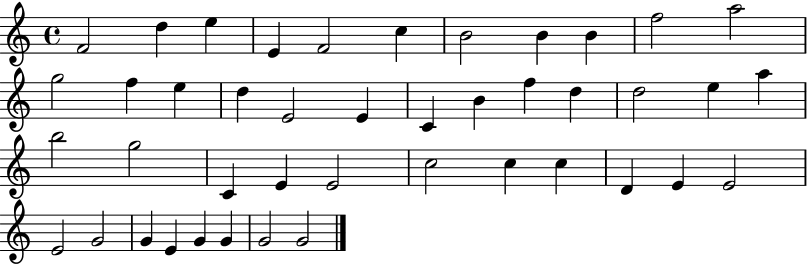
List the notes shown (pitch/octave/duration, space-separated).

F4/h D5/q E5/q E4/q F4/h C5/q B4/h B4/q B4/q F5/h A5/h G5/h F5/q E5/q D5/q E4/h E4/q C4/q B4/q F5/q D5/q D5/h E5/q A5/q B5/h G5/h C4/q E4/q E4/h C5/h C5/q C5/q D4/q E4/q E4/h E4/h G4/h G4/q E4/q G4/q G4/q G4/h G4/h